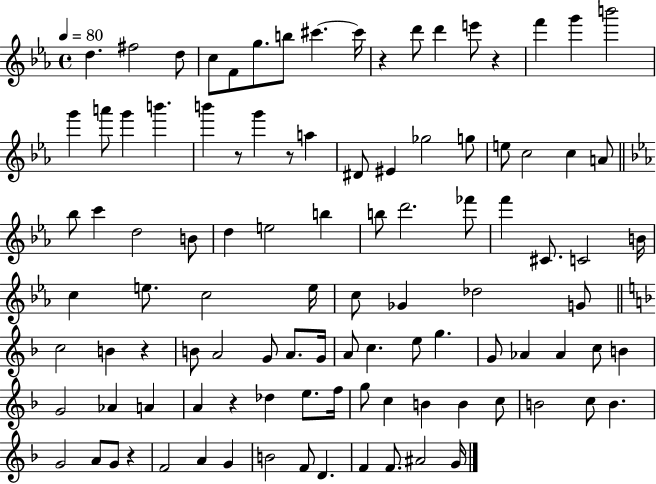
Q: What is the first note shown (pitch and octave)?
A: D5